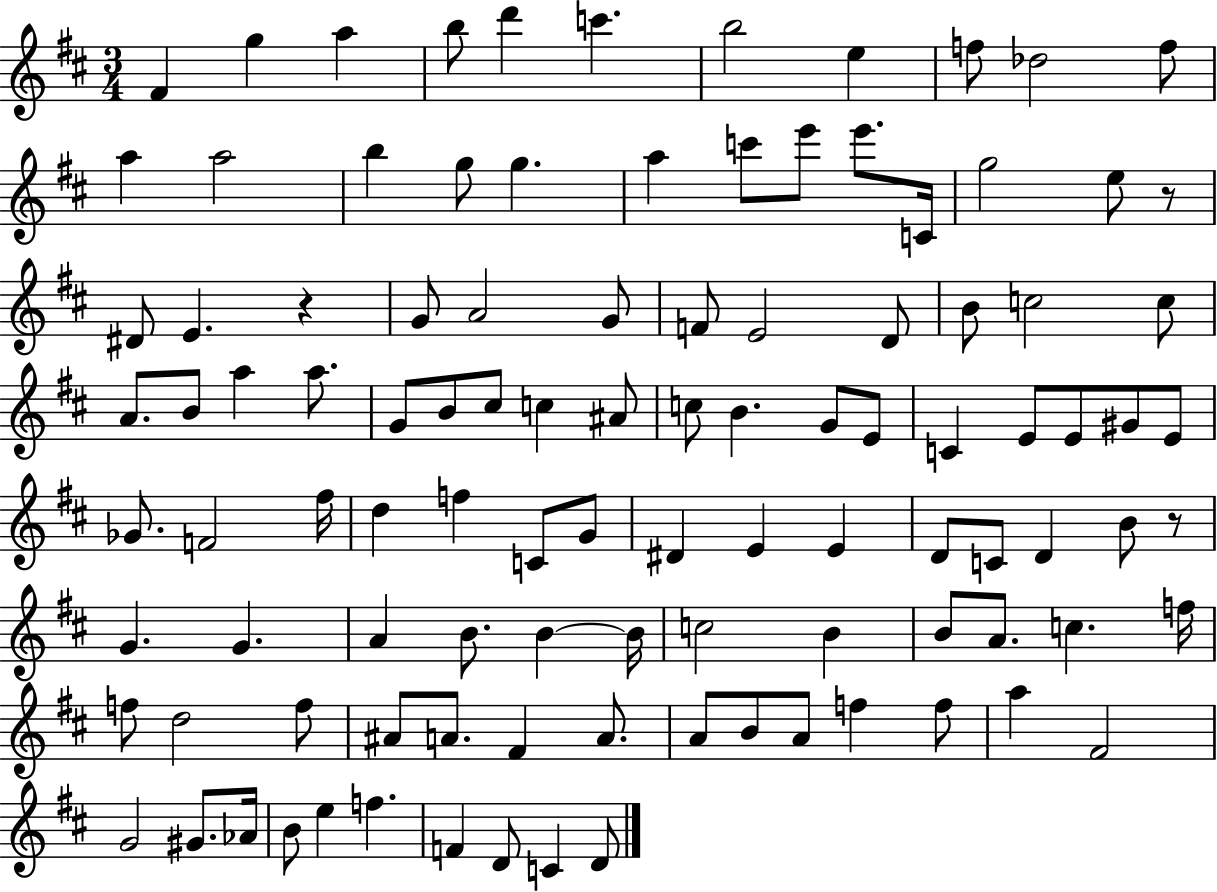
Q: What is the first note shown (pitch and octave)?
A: F#4